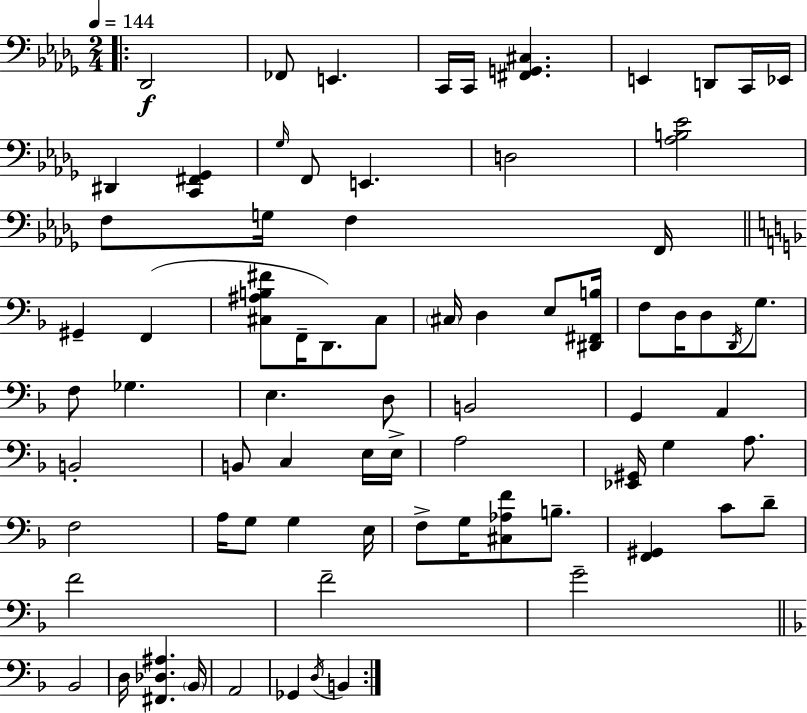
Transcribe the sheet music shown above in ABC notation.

X:1
T:
M:2/4
L:1/8
Q:1/4=144
K:Bbm clef=bass
|: !f!D,,4 | _F,, =E,,3 | C,,/2 C,,/2 [^F,,=G,,^C,]3 | =E,,2 =D,, C,,/2 _E,,/2 |
^D,,2 [C,,^F,,G,,]2 | {G,/2} F,, =E,,3 | =D,4 | [A,=B,E]4 |
F, =G,/2 F,2 F,,/2 ||
K:F clef=bass
!tenuto!^G,,2 (F,,2 | [^C,^A,=B,^F] !tenuto!=F,,/2 D,,3/2) ^C, | ^C,/2 D,2 E, [^D,,^F,,=B,]/2 | F, D,/2 D, {/D,,/2} G,3/2 |
F, _G,3 | E,3 D, | =B,,4 | G,,2 A,,2 |
.=B,,4 | =B,, C,2 E,/2 !accent!E,/2 | A,4 | [_E,,^G,,]/2 =G,2 A,3/2 |
F,4 | A,/2 G, G,2 E,/2 | !accent!F, G,/2 [^C,_A,F] !tenuto!=B,3/2 | [F,,^G,,]2 C !tenuto!D |
F4 | !tenuto!F4 | !tenuto!G4 ||
K:F clef=bass
B,,4 | D,/2 [^F,,_D,^A,]3 B,,/2 | A,,4 | _G,,2 {/D,/2} =B,,2 :|